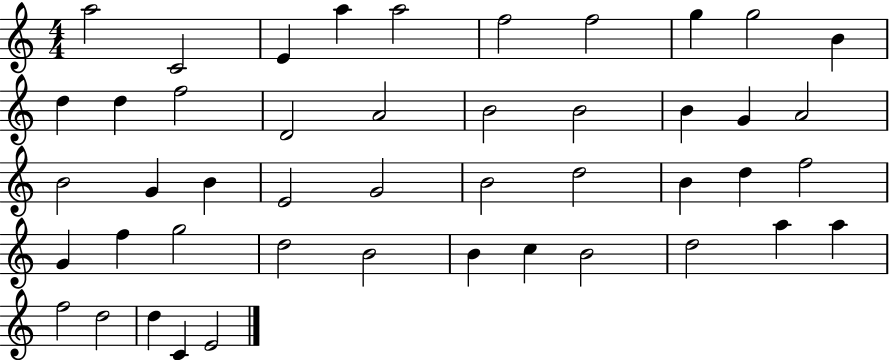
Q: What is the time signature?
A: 4/4